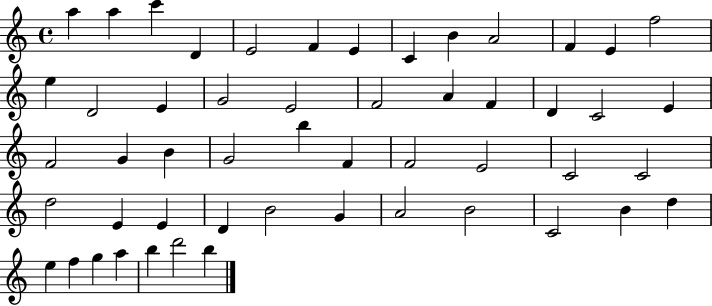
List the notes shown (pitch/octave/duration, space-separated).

A5/q A5/q C6/q D4/q E4/h F4/q E4/q C4/q B4/q A4/h F4/q E4/q F5/h E5/q D4/h E4/q G4/h E4/h F4/h A4/q F4/q D4/q C4/h E4/q F4/h G4/q B4/q G4/h B5/q F4/q F4/h E4/h C4/h C4/h D5/h E4/q E4/q D4/q B4/h G4/q A4/h B4/h C4/h B4/q D5/q E5/q F5/q G5/q A5/q B5/q D6/h B5/q